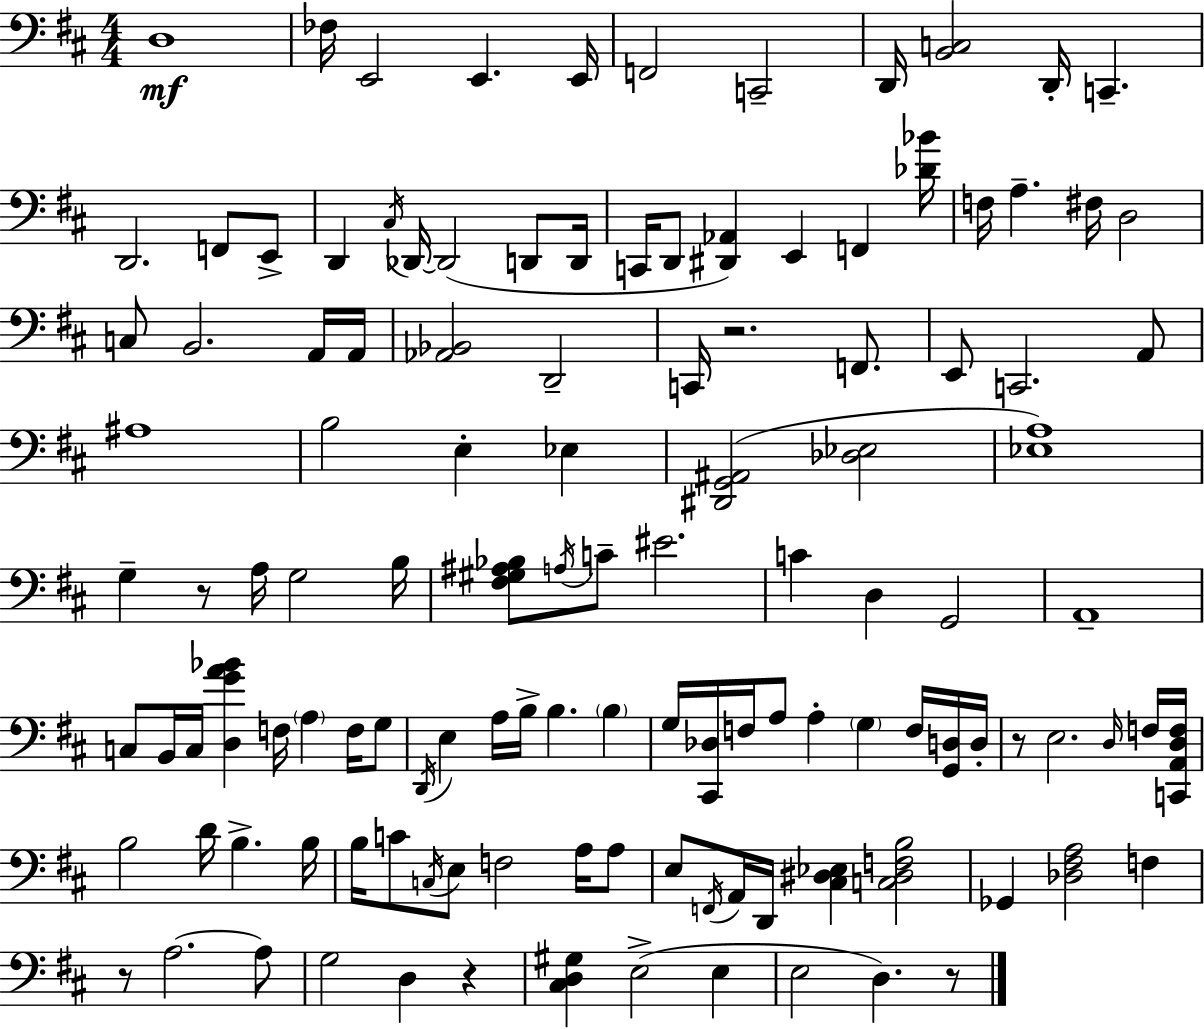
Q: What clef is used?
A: bass